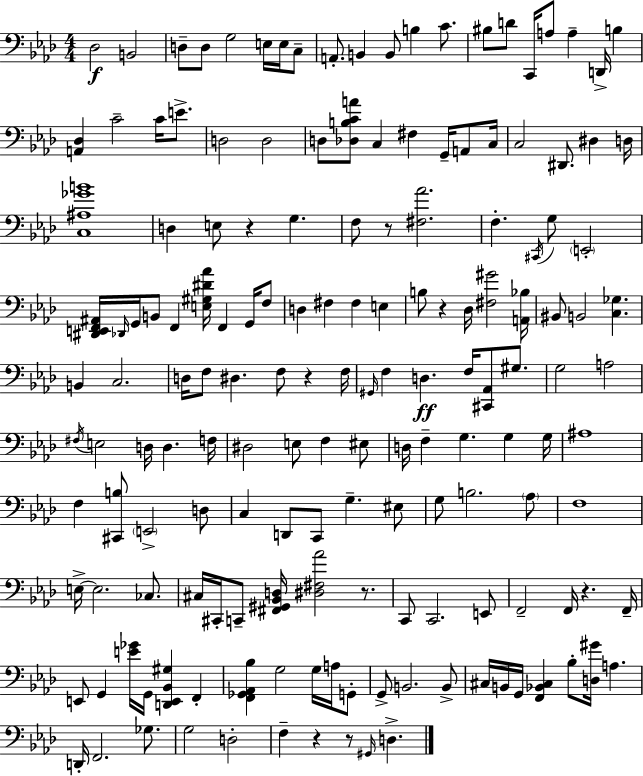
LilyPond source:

{
  \clef bass
  \numericTimeSignature
  \time 4/4
  \key f \minor
  des2\f b,2 | d8-- d8 g2 e16 e16 c8-- | a,8.-. b,4 b,8 b4 c'8. | bis8 d'8 c,16 a8 a4-- d,16-> b4 | \break <a, des>4 c'2-- c'16 e'8.-> | d2 d2 | d8 <des b c' a'>8 c4 fis4 g,16-- a,8 c16 | c2 dis,8. dis4 d16 | \break <c ais ges' b'>1 | d4 e8 r4 g4. | f8 r8 <fis aes'>2. | f4.-. \acciaccatura { cis,16 } g8 \parenthesize e,2-. | \break <dis, e, f, ais,>16 \grace { des,16 } g,16 b,8 f,4 <e gis dis' aes'>16 f,4 g,16 f8 | d4 fis4 fis4 e4 | b8 r4 des16 <fis gis'>2 <a, bes>16 | bis,8 b,2 <c ges>4. | \break b,4 c2. | d16 f8 dis4. f8 r4 f16 | \grace { gis,16 } f4 d4.\ff f16 <cis, aes,>8 gis8. | g2 a2 | \break \acciaccatura { fis16 } e2 d16 d4. f16 | dis2 e8 f4 eis8 | d16 f4-- g4. g4 g16 | ais1 | \break f4 <cis, b>8 \parenthesize e,2-> d8 | c4 d,8 c,8 g4.-- eis8 | g8 b2. \parenthesize aes8 | f1 | \break e16->~ e2. ces8. | cis16 cis,16-. c,8-- <fis, gis, bes, d>16 <dis fis aes'>2 r8. | c,8 c,2. e,8 | f,2-- f,16 r4. f,16-- | \break e,8 g,4 <e' ges'>16 g,16 <d, e, bes, gis>4 f,4-. | <f, ges, aes, bes>4 g2 g16 a16 g,8-. | g,8-> b,2. b,8-> | cis16 b,16 g,16 <f, bes, cis>4 bes8-. <d gis'>16 a4. | \break d,16-. f,2. ges8. | g2 d2-. | f4-- r4 r8 \grace { gis,16 } d4.-> | \bar "|."
}